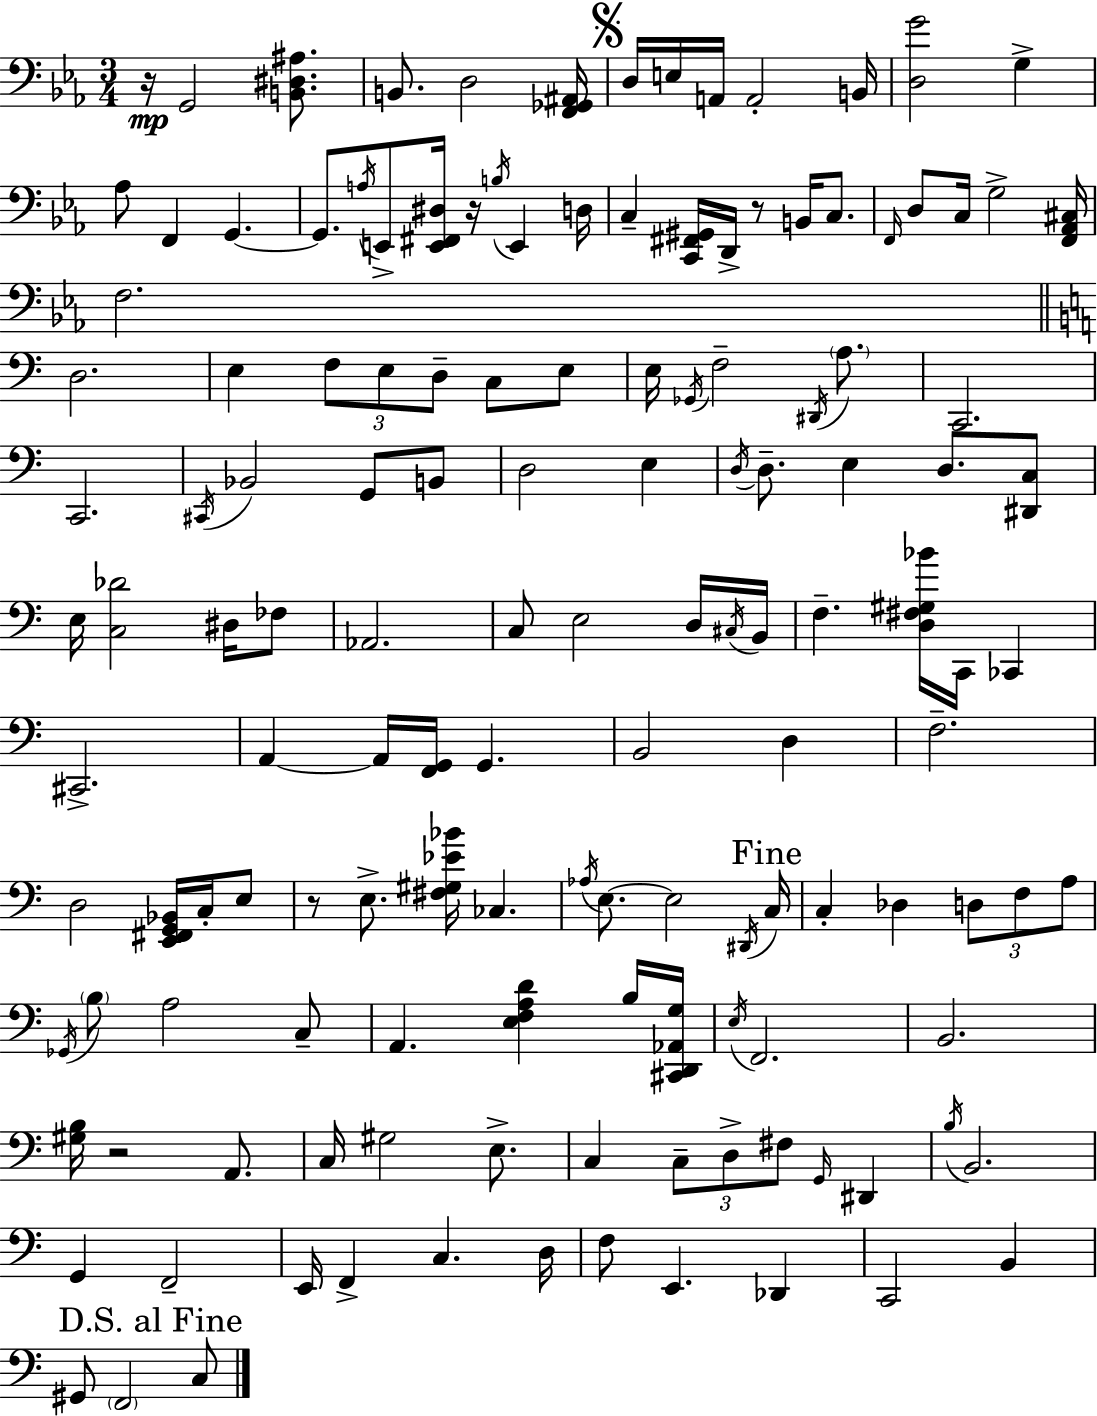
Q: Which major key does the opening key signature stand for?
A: Eb major